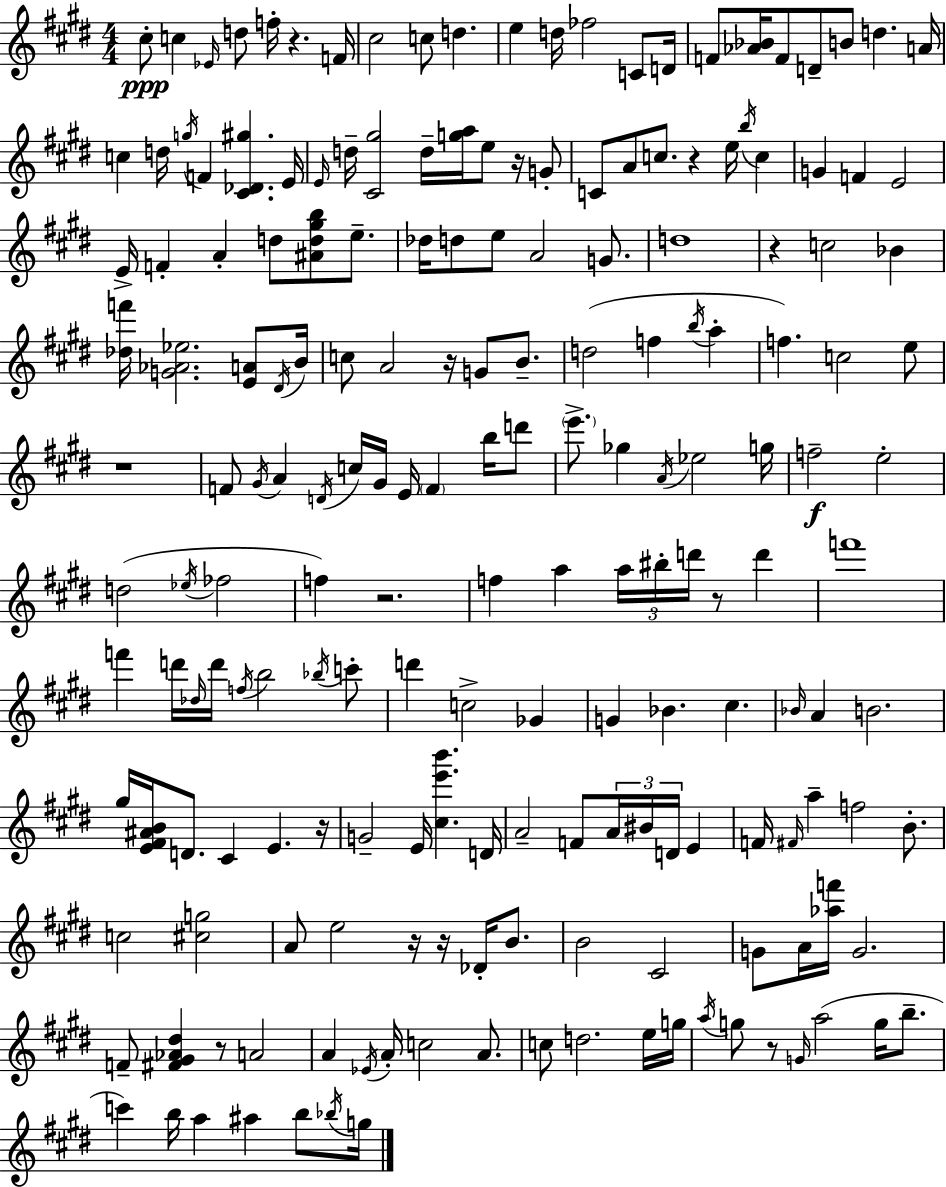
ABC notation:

X:1
T:
M:4/4
L:1/8
K:E
!ppp!.c =c2 {_E/2} =d .=f/2 z3 =F/2 | c4 =c =d3 | e2 =d/2 _f4 =C =D/2 | =F [_A_B]/2 =F !tenuto!=D =B =d3 =A/2 |
=c2 =d/2 {/=g/2} =F2 [^C_D^g]3 E/2 | {E/2} !tenuto!=d/2 [Cg]4 !tenuto!=d/2 [=ga]/2 e z/2 .=G | =C A =c3/2 z2 e/2 {/b/2} =c2 | =G2 =F2 E4 |
!accent!E/2 .=F2 .A2 =d [^A=dgb] !tenuto!e3/2 | _d/2 =d e A4 =G3/2 | =d8 | z2 =c4 _B2 |
[_d=f']/2 [=G_A_e]6 [=E=A] {/^D/2} B/2 | =c A4 z/2 =G !tenuto!B3/2 | (=d4 =f2 {/b/2} .a2 | =f3) =c4 e |
z8 | =F {/G/2} A2 {/=D/2} =c/2 G/2 E/2 =F2 b/2 =d' | !accent!e'3/2 _g2 {/A/2} _e4 =g/2 | !f!!tenuto!=f4 .e4 |
(=d4 {/_e/2} _f4 | =f2) z6 | =f2 a2 (3a/2 .^b/2 =d'/2 z =d'2 | =f'8 |
=f'2 =d'/2 {_d/2} =d'/2 {/=f/2} b4 {/_b/2} .=c' | =d'2 !accent!=c4 _G2 | =G2 _B3 c3 | {_B/2} A2 =B6 |
g/2 [EF^AB]/2 =D3/2 C2 E3 z/2 | !tenuto!=G4 E/2 [ce'b']3 =D/2 | !tenuto!A4 =F (3A/2 ^B/2 =D/2 E2 | =F/2 {^F/2} !tenuto!a2 =f4 .B3/2 |
=c4 [^c=g]4 | A e4 z/2 z/2 ._D/2 B3/2 | B4 C4 | =G A/2 [_a=f']/2 =G6 |
!tenuto!=F [^FG_Ad]2 z =A4 | A2 {/_E/2} .A/2 =c4 A3/2 | =c =d6 e/2 =g/2 | {/a/2} =g z {=G/2} (a4 =g/2 !tenuto!b3/2 |
=c'2) b/2 a2 ^a2 b {/_b/2} =g/2 |]